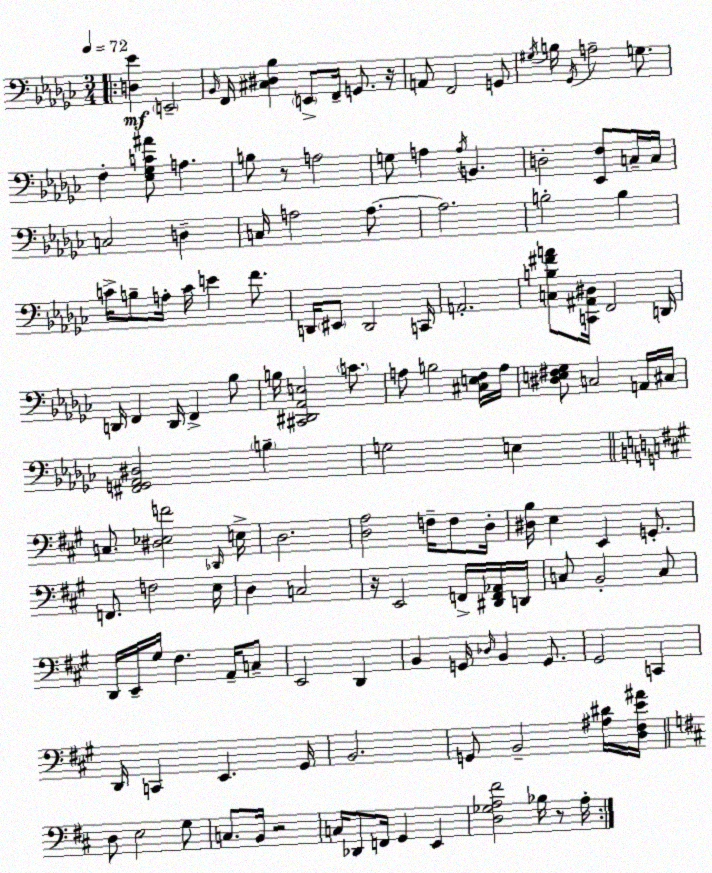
X:1
T:
M:3/4
L:1/8
Q:1/4=72
K:Ebm clef=bass
|: !mf![=D,E]2 !tenuto!=E,,4 | {B,,/2} F,,/2 [^C,^D,B,]2 !accent!=E,, !tenuto!F,,/2 =G,,3/2 z/2 | =A,, F,,4 =G,, | {/^G,/2} =B,/2 {/_G,,/2} !tenuto!=A,4 =G,3/2 |
.F,2 [E,G,=C^A] =A,3 | =B, z =A,4 | =G, =A,2 {/=A,/2} =B,,3 | .=D,4 [E,,F,] !tenuto!=C,/2 =C,/2 |
=C,4 !tenuto!=D,2 | =C,/2 =A,4 =A,3/2- | =A,6 | .=B,4 =B,2 |
!accent!=C/2 !tenuto!=B, .=A,/2 =C/2 =E2 F3/2 | =D,,/2 ^E,, =D,,4 =C,,/2 | .=A,,6 | [=C,=B,^F=A] [=C,,^A,,^D,]/2 =F,,4 =D,,/2 |
=D,,/2 F,,2 =D,,/2 !accent!F,,2 B, | =B,/2 [^C,,^D,,A,,=E,]4 =C3/2 | =A, =B,4 [^C,=E,F,]/2 =A,/2 | [^D,=E,^F,G,] =C,4 =A,,/2 ^C,/2 |
[^F,,=G,,A,,^D,]4 !tenuto!=B,2 | =G,4 =E,2 ||
K:A clef=bass
=C,3/2 [^D,_E,=F]4 {_D,,/2} !accent!=E,/2 | D,6 | [D,A,]4 !tenuto!=F,/2 =F, .D,/2 | [^D,B,]/2 E,2 E,,2 .=G,,3/2 |
=F,,3/2 =F,4 E,/2 | D,2 =C,4 | z/2 E,,4 !accent!=F,,/2 [^D,,=F,,_A,,]/2 =D,,/2 | =C, .B,,4 =C, |
D,,/2 !tenuto!E,,/2 G,/2 F,3 !tenuto!A,,/2 !tenuto!=C, | E,,4 D,,2 | B,,2 =G,,/2 {_D,/2} B,,2 =G,,3/2 | G,,4 =C,,2 |
D,,/2 =C,,2 E,,3 G,,/2 | B,,6 | =G,, !tenuto!B,,4 [^A,^D]/2 [=D,F,E^A]/2 ||
K:D clef=bass
D, E,4 G, | =C,3/2 B,,/2 z4 | =C,/2 _D,, =F,,/2 G,,2 E,,2 | [D,_G,A,F]4 _B,/2 z .A,/2 :|